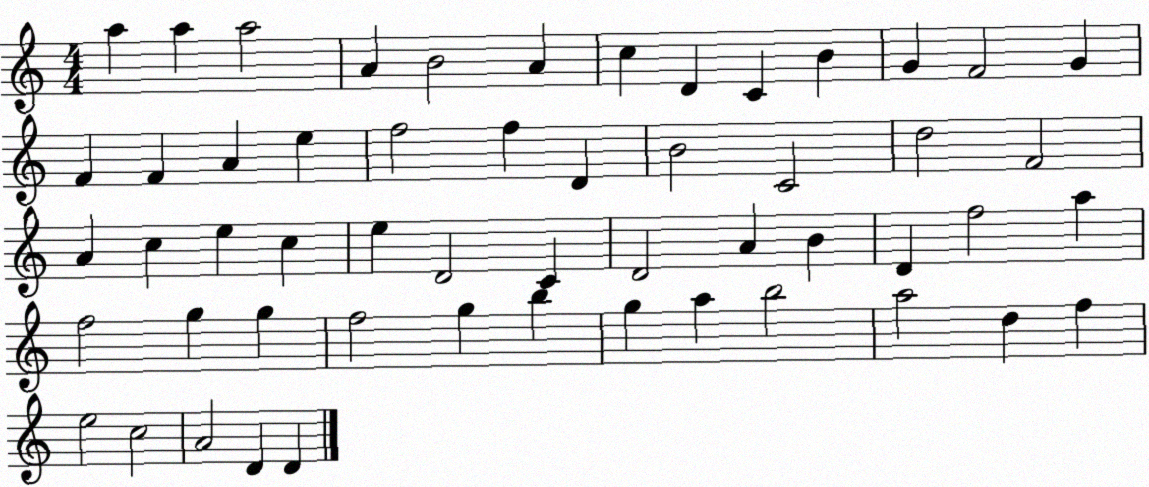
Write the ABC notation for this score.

X:1
T:
M:4/4
L:1/8
K:C
a2 a2 a4 | A2 B4 A2 | c2 D2 C2 B2 | G2 F4 G2 |
F2 F2 A2 e2 | f4 f2 D2 | B4 C4 | d4 F4 |
A2 c2 e2 c2 | e2 D4 C2 | D4 A2 B2 | D2 f4 a2 |
f4 g2 g2 | f4 g2 b2 | g2 a2 b4 | a4 d2 f2 |
e4 c4 | A4 D2 D2 |]